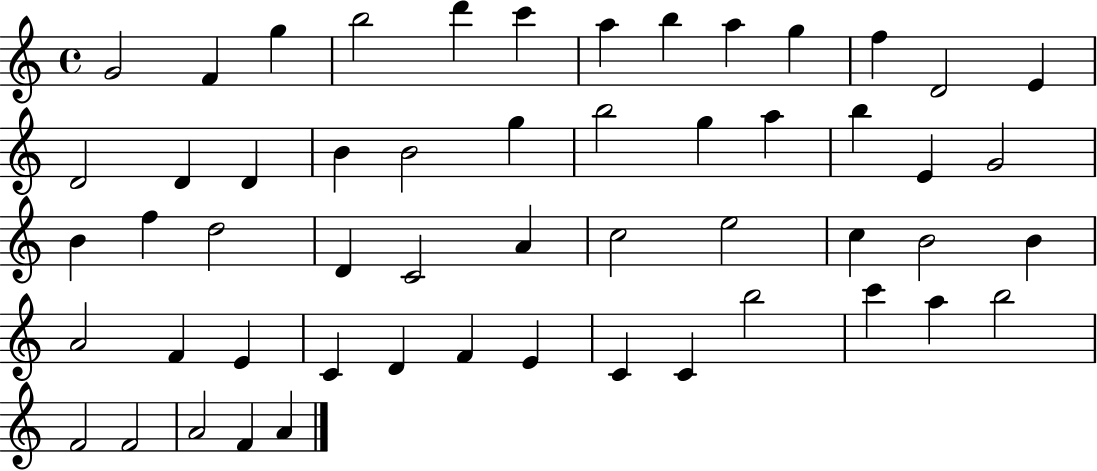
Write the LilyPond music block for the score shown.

{
  \clef treble
  \time 4/4
  \defaultTimeSignature
  \key c \major
  g'2 f'4 g''4 | b''2 d'''4 c'''4 | a''4 b''4 a''4 g''4 | f''4 d'2 e'4 | \break d'2 d'4 d'4 | b'4 b'2 g''4 | b''2 g''4 a''4 | b''4 e'4 g'2 | \break b'4 f''4 d''2 | d'4 c'2 a'4 | c''2 e''2 | c''4 b'2 b'4 | \break a'2 f'4 e'4 | c'4 d'4 f'4 e'4 | c'4 c'4 b''2 | c'''4 a''4 b''2 | \break f'2 f'2 | a'2 f'4 a'4 | \bar "|."
}